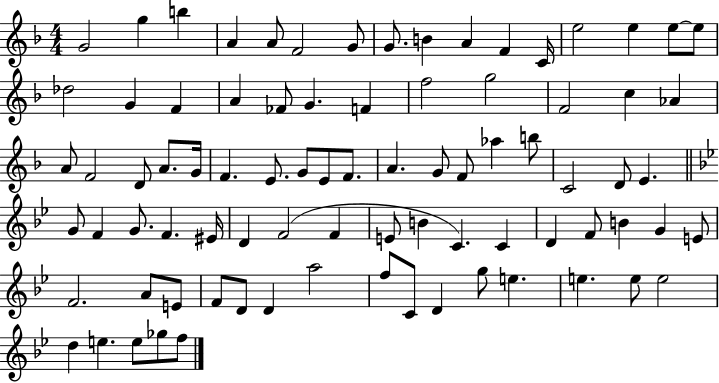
{
  \clef treble
  \numericTimeSignature
  \time 4/4
  \key f \major
  g'2 g''4 b''4 | a'4 a'8 f'2 g'8 | g'8. b'4 a'4 f'4 c'16 | e''2 e''4 e''8~ e''8 | \break des''2 g'4 f'4 | a'4 fes'8 g'4. f'4 | f''2 g''2 | f'2 c''4 aes'4 | \break a'8 f'2 d'8 a'8. g'16 | f'4. e'8. g'8 e'8 f'8. | a'4. g'8 f'8 aes''4 b''8 | c'2 d'8 e'4. | \break \bar "||" \break \key g \minor g'8 f'4 g'8. f'4. eis'16 | d'4 f'2( f'4 | e'8 b'4 c'4.) c'4 | d'4 f'8 b'4 g'4 e'8 | \break f'2. a'8 e'8 | f'8 d'8 d'4 a''2 | f''8 c'8 d'4 g''8 e''4. | e''4. e''8 e''2 | \break d''4 e''4. e''8 ges''8 f''8 | \bar "|."
}